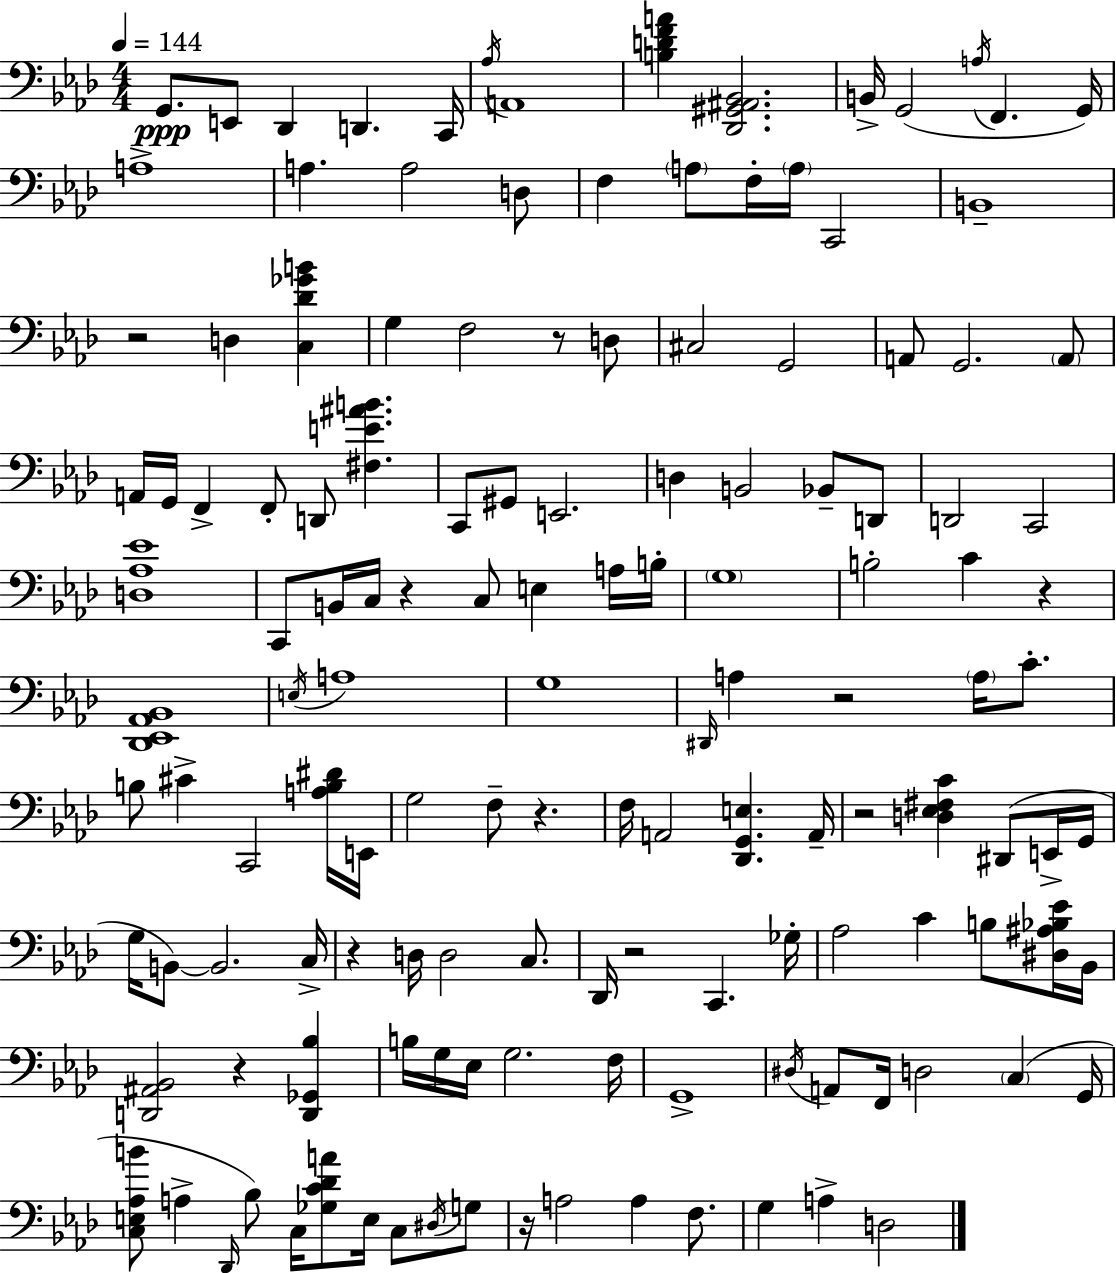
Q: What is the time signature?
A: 4/4